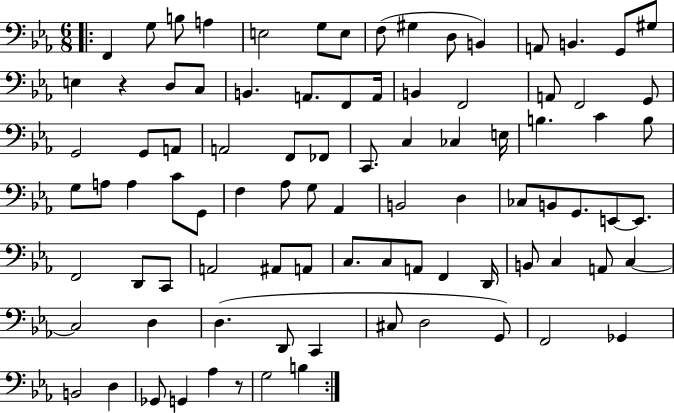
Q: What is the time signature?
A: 6/8